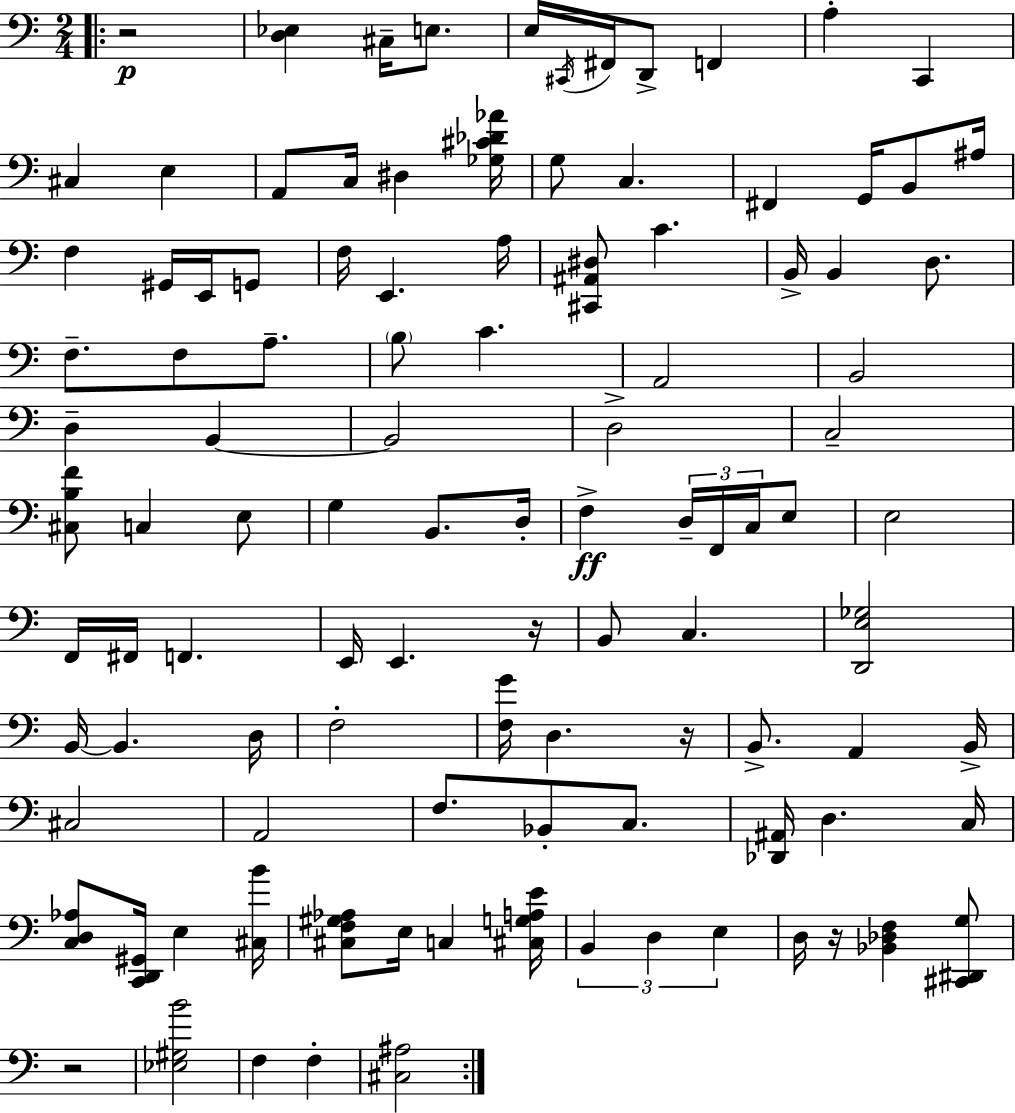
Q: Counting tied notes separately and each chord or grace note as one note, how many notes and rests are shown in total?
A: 106